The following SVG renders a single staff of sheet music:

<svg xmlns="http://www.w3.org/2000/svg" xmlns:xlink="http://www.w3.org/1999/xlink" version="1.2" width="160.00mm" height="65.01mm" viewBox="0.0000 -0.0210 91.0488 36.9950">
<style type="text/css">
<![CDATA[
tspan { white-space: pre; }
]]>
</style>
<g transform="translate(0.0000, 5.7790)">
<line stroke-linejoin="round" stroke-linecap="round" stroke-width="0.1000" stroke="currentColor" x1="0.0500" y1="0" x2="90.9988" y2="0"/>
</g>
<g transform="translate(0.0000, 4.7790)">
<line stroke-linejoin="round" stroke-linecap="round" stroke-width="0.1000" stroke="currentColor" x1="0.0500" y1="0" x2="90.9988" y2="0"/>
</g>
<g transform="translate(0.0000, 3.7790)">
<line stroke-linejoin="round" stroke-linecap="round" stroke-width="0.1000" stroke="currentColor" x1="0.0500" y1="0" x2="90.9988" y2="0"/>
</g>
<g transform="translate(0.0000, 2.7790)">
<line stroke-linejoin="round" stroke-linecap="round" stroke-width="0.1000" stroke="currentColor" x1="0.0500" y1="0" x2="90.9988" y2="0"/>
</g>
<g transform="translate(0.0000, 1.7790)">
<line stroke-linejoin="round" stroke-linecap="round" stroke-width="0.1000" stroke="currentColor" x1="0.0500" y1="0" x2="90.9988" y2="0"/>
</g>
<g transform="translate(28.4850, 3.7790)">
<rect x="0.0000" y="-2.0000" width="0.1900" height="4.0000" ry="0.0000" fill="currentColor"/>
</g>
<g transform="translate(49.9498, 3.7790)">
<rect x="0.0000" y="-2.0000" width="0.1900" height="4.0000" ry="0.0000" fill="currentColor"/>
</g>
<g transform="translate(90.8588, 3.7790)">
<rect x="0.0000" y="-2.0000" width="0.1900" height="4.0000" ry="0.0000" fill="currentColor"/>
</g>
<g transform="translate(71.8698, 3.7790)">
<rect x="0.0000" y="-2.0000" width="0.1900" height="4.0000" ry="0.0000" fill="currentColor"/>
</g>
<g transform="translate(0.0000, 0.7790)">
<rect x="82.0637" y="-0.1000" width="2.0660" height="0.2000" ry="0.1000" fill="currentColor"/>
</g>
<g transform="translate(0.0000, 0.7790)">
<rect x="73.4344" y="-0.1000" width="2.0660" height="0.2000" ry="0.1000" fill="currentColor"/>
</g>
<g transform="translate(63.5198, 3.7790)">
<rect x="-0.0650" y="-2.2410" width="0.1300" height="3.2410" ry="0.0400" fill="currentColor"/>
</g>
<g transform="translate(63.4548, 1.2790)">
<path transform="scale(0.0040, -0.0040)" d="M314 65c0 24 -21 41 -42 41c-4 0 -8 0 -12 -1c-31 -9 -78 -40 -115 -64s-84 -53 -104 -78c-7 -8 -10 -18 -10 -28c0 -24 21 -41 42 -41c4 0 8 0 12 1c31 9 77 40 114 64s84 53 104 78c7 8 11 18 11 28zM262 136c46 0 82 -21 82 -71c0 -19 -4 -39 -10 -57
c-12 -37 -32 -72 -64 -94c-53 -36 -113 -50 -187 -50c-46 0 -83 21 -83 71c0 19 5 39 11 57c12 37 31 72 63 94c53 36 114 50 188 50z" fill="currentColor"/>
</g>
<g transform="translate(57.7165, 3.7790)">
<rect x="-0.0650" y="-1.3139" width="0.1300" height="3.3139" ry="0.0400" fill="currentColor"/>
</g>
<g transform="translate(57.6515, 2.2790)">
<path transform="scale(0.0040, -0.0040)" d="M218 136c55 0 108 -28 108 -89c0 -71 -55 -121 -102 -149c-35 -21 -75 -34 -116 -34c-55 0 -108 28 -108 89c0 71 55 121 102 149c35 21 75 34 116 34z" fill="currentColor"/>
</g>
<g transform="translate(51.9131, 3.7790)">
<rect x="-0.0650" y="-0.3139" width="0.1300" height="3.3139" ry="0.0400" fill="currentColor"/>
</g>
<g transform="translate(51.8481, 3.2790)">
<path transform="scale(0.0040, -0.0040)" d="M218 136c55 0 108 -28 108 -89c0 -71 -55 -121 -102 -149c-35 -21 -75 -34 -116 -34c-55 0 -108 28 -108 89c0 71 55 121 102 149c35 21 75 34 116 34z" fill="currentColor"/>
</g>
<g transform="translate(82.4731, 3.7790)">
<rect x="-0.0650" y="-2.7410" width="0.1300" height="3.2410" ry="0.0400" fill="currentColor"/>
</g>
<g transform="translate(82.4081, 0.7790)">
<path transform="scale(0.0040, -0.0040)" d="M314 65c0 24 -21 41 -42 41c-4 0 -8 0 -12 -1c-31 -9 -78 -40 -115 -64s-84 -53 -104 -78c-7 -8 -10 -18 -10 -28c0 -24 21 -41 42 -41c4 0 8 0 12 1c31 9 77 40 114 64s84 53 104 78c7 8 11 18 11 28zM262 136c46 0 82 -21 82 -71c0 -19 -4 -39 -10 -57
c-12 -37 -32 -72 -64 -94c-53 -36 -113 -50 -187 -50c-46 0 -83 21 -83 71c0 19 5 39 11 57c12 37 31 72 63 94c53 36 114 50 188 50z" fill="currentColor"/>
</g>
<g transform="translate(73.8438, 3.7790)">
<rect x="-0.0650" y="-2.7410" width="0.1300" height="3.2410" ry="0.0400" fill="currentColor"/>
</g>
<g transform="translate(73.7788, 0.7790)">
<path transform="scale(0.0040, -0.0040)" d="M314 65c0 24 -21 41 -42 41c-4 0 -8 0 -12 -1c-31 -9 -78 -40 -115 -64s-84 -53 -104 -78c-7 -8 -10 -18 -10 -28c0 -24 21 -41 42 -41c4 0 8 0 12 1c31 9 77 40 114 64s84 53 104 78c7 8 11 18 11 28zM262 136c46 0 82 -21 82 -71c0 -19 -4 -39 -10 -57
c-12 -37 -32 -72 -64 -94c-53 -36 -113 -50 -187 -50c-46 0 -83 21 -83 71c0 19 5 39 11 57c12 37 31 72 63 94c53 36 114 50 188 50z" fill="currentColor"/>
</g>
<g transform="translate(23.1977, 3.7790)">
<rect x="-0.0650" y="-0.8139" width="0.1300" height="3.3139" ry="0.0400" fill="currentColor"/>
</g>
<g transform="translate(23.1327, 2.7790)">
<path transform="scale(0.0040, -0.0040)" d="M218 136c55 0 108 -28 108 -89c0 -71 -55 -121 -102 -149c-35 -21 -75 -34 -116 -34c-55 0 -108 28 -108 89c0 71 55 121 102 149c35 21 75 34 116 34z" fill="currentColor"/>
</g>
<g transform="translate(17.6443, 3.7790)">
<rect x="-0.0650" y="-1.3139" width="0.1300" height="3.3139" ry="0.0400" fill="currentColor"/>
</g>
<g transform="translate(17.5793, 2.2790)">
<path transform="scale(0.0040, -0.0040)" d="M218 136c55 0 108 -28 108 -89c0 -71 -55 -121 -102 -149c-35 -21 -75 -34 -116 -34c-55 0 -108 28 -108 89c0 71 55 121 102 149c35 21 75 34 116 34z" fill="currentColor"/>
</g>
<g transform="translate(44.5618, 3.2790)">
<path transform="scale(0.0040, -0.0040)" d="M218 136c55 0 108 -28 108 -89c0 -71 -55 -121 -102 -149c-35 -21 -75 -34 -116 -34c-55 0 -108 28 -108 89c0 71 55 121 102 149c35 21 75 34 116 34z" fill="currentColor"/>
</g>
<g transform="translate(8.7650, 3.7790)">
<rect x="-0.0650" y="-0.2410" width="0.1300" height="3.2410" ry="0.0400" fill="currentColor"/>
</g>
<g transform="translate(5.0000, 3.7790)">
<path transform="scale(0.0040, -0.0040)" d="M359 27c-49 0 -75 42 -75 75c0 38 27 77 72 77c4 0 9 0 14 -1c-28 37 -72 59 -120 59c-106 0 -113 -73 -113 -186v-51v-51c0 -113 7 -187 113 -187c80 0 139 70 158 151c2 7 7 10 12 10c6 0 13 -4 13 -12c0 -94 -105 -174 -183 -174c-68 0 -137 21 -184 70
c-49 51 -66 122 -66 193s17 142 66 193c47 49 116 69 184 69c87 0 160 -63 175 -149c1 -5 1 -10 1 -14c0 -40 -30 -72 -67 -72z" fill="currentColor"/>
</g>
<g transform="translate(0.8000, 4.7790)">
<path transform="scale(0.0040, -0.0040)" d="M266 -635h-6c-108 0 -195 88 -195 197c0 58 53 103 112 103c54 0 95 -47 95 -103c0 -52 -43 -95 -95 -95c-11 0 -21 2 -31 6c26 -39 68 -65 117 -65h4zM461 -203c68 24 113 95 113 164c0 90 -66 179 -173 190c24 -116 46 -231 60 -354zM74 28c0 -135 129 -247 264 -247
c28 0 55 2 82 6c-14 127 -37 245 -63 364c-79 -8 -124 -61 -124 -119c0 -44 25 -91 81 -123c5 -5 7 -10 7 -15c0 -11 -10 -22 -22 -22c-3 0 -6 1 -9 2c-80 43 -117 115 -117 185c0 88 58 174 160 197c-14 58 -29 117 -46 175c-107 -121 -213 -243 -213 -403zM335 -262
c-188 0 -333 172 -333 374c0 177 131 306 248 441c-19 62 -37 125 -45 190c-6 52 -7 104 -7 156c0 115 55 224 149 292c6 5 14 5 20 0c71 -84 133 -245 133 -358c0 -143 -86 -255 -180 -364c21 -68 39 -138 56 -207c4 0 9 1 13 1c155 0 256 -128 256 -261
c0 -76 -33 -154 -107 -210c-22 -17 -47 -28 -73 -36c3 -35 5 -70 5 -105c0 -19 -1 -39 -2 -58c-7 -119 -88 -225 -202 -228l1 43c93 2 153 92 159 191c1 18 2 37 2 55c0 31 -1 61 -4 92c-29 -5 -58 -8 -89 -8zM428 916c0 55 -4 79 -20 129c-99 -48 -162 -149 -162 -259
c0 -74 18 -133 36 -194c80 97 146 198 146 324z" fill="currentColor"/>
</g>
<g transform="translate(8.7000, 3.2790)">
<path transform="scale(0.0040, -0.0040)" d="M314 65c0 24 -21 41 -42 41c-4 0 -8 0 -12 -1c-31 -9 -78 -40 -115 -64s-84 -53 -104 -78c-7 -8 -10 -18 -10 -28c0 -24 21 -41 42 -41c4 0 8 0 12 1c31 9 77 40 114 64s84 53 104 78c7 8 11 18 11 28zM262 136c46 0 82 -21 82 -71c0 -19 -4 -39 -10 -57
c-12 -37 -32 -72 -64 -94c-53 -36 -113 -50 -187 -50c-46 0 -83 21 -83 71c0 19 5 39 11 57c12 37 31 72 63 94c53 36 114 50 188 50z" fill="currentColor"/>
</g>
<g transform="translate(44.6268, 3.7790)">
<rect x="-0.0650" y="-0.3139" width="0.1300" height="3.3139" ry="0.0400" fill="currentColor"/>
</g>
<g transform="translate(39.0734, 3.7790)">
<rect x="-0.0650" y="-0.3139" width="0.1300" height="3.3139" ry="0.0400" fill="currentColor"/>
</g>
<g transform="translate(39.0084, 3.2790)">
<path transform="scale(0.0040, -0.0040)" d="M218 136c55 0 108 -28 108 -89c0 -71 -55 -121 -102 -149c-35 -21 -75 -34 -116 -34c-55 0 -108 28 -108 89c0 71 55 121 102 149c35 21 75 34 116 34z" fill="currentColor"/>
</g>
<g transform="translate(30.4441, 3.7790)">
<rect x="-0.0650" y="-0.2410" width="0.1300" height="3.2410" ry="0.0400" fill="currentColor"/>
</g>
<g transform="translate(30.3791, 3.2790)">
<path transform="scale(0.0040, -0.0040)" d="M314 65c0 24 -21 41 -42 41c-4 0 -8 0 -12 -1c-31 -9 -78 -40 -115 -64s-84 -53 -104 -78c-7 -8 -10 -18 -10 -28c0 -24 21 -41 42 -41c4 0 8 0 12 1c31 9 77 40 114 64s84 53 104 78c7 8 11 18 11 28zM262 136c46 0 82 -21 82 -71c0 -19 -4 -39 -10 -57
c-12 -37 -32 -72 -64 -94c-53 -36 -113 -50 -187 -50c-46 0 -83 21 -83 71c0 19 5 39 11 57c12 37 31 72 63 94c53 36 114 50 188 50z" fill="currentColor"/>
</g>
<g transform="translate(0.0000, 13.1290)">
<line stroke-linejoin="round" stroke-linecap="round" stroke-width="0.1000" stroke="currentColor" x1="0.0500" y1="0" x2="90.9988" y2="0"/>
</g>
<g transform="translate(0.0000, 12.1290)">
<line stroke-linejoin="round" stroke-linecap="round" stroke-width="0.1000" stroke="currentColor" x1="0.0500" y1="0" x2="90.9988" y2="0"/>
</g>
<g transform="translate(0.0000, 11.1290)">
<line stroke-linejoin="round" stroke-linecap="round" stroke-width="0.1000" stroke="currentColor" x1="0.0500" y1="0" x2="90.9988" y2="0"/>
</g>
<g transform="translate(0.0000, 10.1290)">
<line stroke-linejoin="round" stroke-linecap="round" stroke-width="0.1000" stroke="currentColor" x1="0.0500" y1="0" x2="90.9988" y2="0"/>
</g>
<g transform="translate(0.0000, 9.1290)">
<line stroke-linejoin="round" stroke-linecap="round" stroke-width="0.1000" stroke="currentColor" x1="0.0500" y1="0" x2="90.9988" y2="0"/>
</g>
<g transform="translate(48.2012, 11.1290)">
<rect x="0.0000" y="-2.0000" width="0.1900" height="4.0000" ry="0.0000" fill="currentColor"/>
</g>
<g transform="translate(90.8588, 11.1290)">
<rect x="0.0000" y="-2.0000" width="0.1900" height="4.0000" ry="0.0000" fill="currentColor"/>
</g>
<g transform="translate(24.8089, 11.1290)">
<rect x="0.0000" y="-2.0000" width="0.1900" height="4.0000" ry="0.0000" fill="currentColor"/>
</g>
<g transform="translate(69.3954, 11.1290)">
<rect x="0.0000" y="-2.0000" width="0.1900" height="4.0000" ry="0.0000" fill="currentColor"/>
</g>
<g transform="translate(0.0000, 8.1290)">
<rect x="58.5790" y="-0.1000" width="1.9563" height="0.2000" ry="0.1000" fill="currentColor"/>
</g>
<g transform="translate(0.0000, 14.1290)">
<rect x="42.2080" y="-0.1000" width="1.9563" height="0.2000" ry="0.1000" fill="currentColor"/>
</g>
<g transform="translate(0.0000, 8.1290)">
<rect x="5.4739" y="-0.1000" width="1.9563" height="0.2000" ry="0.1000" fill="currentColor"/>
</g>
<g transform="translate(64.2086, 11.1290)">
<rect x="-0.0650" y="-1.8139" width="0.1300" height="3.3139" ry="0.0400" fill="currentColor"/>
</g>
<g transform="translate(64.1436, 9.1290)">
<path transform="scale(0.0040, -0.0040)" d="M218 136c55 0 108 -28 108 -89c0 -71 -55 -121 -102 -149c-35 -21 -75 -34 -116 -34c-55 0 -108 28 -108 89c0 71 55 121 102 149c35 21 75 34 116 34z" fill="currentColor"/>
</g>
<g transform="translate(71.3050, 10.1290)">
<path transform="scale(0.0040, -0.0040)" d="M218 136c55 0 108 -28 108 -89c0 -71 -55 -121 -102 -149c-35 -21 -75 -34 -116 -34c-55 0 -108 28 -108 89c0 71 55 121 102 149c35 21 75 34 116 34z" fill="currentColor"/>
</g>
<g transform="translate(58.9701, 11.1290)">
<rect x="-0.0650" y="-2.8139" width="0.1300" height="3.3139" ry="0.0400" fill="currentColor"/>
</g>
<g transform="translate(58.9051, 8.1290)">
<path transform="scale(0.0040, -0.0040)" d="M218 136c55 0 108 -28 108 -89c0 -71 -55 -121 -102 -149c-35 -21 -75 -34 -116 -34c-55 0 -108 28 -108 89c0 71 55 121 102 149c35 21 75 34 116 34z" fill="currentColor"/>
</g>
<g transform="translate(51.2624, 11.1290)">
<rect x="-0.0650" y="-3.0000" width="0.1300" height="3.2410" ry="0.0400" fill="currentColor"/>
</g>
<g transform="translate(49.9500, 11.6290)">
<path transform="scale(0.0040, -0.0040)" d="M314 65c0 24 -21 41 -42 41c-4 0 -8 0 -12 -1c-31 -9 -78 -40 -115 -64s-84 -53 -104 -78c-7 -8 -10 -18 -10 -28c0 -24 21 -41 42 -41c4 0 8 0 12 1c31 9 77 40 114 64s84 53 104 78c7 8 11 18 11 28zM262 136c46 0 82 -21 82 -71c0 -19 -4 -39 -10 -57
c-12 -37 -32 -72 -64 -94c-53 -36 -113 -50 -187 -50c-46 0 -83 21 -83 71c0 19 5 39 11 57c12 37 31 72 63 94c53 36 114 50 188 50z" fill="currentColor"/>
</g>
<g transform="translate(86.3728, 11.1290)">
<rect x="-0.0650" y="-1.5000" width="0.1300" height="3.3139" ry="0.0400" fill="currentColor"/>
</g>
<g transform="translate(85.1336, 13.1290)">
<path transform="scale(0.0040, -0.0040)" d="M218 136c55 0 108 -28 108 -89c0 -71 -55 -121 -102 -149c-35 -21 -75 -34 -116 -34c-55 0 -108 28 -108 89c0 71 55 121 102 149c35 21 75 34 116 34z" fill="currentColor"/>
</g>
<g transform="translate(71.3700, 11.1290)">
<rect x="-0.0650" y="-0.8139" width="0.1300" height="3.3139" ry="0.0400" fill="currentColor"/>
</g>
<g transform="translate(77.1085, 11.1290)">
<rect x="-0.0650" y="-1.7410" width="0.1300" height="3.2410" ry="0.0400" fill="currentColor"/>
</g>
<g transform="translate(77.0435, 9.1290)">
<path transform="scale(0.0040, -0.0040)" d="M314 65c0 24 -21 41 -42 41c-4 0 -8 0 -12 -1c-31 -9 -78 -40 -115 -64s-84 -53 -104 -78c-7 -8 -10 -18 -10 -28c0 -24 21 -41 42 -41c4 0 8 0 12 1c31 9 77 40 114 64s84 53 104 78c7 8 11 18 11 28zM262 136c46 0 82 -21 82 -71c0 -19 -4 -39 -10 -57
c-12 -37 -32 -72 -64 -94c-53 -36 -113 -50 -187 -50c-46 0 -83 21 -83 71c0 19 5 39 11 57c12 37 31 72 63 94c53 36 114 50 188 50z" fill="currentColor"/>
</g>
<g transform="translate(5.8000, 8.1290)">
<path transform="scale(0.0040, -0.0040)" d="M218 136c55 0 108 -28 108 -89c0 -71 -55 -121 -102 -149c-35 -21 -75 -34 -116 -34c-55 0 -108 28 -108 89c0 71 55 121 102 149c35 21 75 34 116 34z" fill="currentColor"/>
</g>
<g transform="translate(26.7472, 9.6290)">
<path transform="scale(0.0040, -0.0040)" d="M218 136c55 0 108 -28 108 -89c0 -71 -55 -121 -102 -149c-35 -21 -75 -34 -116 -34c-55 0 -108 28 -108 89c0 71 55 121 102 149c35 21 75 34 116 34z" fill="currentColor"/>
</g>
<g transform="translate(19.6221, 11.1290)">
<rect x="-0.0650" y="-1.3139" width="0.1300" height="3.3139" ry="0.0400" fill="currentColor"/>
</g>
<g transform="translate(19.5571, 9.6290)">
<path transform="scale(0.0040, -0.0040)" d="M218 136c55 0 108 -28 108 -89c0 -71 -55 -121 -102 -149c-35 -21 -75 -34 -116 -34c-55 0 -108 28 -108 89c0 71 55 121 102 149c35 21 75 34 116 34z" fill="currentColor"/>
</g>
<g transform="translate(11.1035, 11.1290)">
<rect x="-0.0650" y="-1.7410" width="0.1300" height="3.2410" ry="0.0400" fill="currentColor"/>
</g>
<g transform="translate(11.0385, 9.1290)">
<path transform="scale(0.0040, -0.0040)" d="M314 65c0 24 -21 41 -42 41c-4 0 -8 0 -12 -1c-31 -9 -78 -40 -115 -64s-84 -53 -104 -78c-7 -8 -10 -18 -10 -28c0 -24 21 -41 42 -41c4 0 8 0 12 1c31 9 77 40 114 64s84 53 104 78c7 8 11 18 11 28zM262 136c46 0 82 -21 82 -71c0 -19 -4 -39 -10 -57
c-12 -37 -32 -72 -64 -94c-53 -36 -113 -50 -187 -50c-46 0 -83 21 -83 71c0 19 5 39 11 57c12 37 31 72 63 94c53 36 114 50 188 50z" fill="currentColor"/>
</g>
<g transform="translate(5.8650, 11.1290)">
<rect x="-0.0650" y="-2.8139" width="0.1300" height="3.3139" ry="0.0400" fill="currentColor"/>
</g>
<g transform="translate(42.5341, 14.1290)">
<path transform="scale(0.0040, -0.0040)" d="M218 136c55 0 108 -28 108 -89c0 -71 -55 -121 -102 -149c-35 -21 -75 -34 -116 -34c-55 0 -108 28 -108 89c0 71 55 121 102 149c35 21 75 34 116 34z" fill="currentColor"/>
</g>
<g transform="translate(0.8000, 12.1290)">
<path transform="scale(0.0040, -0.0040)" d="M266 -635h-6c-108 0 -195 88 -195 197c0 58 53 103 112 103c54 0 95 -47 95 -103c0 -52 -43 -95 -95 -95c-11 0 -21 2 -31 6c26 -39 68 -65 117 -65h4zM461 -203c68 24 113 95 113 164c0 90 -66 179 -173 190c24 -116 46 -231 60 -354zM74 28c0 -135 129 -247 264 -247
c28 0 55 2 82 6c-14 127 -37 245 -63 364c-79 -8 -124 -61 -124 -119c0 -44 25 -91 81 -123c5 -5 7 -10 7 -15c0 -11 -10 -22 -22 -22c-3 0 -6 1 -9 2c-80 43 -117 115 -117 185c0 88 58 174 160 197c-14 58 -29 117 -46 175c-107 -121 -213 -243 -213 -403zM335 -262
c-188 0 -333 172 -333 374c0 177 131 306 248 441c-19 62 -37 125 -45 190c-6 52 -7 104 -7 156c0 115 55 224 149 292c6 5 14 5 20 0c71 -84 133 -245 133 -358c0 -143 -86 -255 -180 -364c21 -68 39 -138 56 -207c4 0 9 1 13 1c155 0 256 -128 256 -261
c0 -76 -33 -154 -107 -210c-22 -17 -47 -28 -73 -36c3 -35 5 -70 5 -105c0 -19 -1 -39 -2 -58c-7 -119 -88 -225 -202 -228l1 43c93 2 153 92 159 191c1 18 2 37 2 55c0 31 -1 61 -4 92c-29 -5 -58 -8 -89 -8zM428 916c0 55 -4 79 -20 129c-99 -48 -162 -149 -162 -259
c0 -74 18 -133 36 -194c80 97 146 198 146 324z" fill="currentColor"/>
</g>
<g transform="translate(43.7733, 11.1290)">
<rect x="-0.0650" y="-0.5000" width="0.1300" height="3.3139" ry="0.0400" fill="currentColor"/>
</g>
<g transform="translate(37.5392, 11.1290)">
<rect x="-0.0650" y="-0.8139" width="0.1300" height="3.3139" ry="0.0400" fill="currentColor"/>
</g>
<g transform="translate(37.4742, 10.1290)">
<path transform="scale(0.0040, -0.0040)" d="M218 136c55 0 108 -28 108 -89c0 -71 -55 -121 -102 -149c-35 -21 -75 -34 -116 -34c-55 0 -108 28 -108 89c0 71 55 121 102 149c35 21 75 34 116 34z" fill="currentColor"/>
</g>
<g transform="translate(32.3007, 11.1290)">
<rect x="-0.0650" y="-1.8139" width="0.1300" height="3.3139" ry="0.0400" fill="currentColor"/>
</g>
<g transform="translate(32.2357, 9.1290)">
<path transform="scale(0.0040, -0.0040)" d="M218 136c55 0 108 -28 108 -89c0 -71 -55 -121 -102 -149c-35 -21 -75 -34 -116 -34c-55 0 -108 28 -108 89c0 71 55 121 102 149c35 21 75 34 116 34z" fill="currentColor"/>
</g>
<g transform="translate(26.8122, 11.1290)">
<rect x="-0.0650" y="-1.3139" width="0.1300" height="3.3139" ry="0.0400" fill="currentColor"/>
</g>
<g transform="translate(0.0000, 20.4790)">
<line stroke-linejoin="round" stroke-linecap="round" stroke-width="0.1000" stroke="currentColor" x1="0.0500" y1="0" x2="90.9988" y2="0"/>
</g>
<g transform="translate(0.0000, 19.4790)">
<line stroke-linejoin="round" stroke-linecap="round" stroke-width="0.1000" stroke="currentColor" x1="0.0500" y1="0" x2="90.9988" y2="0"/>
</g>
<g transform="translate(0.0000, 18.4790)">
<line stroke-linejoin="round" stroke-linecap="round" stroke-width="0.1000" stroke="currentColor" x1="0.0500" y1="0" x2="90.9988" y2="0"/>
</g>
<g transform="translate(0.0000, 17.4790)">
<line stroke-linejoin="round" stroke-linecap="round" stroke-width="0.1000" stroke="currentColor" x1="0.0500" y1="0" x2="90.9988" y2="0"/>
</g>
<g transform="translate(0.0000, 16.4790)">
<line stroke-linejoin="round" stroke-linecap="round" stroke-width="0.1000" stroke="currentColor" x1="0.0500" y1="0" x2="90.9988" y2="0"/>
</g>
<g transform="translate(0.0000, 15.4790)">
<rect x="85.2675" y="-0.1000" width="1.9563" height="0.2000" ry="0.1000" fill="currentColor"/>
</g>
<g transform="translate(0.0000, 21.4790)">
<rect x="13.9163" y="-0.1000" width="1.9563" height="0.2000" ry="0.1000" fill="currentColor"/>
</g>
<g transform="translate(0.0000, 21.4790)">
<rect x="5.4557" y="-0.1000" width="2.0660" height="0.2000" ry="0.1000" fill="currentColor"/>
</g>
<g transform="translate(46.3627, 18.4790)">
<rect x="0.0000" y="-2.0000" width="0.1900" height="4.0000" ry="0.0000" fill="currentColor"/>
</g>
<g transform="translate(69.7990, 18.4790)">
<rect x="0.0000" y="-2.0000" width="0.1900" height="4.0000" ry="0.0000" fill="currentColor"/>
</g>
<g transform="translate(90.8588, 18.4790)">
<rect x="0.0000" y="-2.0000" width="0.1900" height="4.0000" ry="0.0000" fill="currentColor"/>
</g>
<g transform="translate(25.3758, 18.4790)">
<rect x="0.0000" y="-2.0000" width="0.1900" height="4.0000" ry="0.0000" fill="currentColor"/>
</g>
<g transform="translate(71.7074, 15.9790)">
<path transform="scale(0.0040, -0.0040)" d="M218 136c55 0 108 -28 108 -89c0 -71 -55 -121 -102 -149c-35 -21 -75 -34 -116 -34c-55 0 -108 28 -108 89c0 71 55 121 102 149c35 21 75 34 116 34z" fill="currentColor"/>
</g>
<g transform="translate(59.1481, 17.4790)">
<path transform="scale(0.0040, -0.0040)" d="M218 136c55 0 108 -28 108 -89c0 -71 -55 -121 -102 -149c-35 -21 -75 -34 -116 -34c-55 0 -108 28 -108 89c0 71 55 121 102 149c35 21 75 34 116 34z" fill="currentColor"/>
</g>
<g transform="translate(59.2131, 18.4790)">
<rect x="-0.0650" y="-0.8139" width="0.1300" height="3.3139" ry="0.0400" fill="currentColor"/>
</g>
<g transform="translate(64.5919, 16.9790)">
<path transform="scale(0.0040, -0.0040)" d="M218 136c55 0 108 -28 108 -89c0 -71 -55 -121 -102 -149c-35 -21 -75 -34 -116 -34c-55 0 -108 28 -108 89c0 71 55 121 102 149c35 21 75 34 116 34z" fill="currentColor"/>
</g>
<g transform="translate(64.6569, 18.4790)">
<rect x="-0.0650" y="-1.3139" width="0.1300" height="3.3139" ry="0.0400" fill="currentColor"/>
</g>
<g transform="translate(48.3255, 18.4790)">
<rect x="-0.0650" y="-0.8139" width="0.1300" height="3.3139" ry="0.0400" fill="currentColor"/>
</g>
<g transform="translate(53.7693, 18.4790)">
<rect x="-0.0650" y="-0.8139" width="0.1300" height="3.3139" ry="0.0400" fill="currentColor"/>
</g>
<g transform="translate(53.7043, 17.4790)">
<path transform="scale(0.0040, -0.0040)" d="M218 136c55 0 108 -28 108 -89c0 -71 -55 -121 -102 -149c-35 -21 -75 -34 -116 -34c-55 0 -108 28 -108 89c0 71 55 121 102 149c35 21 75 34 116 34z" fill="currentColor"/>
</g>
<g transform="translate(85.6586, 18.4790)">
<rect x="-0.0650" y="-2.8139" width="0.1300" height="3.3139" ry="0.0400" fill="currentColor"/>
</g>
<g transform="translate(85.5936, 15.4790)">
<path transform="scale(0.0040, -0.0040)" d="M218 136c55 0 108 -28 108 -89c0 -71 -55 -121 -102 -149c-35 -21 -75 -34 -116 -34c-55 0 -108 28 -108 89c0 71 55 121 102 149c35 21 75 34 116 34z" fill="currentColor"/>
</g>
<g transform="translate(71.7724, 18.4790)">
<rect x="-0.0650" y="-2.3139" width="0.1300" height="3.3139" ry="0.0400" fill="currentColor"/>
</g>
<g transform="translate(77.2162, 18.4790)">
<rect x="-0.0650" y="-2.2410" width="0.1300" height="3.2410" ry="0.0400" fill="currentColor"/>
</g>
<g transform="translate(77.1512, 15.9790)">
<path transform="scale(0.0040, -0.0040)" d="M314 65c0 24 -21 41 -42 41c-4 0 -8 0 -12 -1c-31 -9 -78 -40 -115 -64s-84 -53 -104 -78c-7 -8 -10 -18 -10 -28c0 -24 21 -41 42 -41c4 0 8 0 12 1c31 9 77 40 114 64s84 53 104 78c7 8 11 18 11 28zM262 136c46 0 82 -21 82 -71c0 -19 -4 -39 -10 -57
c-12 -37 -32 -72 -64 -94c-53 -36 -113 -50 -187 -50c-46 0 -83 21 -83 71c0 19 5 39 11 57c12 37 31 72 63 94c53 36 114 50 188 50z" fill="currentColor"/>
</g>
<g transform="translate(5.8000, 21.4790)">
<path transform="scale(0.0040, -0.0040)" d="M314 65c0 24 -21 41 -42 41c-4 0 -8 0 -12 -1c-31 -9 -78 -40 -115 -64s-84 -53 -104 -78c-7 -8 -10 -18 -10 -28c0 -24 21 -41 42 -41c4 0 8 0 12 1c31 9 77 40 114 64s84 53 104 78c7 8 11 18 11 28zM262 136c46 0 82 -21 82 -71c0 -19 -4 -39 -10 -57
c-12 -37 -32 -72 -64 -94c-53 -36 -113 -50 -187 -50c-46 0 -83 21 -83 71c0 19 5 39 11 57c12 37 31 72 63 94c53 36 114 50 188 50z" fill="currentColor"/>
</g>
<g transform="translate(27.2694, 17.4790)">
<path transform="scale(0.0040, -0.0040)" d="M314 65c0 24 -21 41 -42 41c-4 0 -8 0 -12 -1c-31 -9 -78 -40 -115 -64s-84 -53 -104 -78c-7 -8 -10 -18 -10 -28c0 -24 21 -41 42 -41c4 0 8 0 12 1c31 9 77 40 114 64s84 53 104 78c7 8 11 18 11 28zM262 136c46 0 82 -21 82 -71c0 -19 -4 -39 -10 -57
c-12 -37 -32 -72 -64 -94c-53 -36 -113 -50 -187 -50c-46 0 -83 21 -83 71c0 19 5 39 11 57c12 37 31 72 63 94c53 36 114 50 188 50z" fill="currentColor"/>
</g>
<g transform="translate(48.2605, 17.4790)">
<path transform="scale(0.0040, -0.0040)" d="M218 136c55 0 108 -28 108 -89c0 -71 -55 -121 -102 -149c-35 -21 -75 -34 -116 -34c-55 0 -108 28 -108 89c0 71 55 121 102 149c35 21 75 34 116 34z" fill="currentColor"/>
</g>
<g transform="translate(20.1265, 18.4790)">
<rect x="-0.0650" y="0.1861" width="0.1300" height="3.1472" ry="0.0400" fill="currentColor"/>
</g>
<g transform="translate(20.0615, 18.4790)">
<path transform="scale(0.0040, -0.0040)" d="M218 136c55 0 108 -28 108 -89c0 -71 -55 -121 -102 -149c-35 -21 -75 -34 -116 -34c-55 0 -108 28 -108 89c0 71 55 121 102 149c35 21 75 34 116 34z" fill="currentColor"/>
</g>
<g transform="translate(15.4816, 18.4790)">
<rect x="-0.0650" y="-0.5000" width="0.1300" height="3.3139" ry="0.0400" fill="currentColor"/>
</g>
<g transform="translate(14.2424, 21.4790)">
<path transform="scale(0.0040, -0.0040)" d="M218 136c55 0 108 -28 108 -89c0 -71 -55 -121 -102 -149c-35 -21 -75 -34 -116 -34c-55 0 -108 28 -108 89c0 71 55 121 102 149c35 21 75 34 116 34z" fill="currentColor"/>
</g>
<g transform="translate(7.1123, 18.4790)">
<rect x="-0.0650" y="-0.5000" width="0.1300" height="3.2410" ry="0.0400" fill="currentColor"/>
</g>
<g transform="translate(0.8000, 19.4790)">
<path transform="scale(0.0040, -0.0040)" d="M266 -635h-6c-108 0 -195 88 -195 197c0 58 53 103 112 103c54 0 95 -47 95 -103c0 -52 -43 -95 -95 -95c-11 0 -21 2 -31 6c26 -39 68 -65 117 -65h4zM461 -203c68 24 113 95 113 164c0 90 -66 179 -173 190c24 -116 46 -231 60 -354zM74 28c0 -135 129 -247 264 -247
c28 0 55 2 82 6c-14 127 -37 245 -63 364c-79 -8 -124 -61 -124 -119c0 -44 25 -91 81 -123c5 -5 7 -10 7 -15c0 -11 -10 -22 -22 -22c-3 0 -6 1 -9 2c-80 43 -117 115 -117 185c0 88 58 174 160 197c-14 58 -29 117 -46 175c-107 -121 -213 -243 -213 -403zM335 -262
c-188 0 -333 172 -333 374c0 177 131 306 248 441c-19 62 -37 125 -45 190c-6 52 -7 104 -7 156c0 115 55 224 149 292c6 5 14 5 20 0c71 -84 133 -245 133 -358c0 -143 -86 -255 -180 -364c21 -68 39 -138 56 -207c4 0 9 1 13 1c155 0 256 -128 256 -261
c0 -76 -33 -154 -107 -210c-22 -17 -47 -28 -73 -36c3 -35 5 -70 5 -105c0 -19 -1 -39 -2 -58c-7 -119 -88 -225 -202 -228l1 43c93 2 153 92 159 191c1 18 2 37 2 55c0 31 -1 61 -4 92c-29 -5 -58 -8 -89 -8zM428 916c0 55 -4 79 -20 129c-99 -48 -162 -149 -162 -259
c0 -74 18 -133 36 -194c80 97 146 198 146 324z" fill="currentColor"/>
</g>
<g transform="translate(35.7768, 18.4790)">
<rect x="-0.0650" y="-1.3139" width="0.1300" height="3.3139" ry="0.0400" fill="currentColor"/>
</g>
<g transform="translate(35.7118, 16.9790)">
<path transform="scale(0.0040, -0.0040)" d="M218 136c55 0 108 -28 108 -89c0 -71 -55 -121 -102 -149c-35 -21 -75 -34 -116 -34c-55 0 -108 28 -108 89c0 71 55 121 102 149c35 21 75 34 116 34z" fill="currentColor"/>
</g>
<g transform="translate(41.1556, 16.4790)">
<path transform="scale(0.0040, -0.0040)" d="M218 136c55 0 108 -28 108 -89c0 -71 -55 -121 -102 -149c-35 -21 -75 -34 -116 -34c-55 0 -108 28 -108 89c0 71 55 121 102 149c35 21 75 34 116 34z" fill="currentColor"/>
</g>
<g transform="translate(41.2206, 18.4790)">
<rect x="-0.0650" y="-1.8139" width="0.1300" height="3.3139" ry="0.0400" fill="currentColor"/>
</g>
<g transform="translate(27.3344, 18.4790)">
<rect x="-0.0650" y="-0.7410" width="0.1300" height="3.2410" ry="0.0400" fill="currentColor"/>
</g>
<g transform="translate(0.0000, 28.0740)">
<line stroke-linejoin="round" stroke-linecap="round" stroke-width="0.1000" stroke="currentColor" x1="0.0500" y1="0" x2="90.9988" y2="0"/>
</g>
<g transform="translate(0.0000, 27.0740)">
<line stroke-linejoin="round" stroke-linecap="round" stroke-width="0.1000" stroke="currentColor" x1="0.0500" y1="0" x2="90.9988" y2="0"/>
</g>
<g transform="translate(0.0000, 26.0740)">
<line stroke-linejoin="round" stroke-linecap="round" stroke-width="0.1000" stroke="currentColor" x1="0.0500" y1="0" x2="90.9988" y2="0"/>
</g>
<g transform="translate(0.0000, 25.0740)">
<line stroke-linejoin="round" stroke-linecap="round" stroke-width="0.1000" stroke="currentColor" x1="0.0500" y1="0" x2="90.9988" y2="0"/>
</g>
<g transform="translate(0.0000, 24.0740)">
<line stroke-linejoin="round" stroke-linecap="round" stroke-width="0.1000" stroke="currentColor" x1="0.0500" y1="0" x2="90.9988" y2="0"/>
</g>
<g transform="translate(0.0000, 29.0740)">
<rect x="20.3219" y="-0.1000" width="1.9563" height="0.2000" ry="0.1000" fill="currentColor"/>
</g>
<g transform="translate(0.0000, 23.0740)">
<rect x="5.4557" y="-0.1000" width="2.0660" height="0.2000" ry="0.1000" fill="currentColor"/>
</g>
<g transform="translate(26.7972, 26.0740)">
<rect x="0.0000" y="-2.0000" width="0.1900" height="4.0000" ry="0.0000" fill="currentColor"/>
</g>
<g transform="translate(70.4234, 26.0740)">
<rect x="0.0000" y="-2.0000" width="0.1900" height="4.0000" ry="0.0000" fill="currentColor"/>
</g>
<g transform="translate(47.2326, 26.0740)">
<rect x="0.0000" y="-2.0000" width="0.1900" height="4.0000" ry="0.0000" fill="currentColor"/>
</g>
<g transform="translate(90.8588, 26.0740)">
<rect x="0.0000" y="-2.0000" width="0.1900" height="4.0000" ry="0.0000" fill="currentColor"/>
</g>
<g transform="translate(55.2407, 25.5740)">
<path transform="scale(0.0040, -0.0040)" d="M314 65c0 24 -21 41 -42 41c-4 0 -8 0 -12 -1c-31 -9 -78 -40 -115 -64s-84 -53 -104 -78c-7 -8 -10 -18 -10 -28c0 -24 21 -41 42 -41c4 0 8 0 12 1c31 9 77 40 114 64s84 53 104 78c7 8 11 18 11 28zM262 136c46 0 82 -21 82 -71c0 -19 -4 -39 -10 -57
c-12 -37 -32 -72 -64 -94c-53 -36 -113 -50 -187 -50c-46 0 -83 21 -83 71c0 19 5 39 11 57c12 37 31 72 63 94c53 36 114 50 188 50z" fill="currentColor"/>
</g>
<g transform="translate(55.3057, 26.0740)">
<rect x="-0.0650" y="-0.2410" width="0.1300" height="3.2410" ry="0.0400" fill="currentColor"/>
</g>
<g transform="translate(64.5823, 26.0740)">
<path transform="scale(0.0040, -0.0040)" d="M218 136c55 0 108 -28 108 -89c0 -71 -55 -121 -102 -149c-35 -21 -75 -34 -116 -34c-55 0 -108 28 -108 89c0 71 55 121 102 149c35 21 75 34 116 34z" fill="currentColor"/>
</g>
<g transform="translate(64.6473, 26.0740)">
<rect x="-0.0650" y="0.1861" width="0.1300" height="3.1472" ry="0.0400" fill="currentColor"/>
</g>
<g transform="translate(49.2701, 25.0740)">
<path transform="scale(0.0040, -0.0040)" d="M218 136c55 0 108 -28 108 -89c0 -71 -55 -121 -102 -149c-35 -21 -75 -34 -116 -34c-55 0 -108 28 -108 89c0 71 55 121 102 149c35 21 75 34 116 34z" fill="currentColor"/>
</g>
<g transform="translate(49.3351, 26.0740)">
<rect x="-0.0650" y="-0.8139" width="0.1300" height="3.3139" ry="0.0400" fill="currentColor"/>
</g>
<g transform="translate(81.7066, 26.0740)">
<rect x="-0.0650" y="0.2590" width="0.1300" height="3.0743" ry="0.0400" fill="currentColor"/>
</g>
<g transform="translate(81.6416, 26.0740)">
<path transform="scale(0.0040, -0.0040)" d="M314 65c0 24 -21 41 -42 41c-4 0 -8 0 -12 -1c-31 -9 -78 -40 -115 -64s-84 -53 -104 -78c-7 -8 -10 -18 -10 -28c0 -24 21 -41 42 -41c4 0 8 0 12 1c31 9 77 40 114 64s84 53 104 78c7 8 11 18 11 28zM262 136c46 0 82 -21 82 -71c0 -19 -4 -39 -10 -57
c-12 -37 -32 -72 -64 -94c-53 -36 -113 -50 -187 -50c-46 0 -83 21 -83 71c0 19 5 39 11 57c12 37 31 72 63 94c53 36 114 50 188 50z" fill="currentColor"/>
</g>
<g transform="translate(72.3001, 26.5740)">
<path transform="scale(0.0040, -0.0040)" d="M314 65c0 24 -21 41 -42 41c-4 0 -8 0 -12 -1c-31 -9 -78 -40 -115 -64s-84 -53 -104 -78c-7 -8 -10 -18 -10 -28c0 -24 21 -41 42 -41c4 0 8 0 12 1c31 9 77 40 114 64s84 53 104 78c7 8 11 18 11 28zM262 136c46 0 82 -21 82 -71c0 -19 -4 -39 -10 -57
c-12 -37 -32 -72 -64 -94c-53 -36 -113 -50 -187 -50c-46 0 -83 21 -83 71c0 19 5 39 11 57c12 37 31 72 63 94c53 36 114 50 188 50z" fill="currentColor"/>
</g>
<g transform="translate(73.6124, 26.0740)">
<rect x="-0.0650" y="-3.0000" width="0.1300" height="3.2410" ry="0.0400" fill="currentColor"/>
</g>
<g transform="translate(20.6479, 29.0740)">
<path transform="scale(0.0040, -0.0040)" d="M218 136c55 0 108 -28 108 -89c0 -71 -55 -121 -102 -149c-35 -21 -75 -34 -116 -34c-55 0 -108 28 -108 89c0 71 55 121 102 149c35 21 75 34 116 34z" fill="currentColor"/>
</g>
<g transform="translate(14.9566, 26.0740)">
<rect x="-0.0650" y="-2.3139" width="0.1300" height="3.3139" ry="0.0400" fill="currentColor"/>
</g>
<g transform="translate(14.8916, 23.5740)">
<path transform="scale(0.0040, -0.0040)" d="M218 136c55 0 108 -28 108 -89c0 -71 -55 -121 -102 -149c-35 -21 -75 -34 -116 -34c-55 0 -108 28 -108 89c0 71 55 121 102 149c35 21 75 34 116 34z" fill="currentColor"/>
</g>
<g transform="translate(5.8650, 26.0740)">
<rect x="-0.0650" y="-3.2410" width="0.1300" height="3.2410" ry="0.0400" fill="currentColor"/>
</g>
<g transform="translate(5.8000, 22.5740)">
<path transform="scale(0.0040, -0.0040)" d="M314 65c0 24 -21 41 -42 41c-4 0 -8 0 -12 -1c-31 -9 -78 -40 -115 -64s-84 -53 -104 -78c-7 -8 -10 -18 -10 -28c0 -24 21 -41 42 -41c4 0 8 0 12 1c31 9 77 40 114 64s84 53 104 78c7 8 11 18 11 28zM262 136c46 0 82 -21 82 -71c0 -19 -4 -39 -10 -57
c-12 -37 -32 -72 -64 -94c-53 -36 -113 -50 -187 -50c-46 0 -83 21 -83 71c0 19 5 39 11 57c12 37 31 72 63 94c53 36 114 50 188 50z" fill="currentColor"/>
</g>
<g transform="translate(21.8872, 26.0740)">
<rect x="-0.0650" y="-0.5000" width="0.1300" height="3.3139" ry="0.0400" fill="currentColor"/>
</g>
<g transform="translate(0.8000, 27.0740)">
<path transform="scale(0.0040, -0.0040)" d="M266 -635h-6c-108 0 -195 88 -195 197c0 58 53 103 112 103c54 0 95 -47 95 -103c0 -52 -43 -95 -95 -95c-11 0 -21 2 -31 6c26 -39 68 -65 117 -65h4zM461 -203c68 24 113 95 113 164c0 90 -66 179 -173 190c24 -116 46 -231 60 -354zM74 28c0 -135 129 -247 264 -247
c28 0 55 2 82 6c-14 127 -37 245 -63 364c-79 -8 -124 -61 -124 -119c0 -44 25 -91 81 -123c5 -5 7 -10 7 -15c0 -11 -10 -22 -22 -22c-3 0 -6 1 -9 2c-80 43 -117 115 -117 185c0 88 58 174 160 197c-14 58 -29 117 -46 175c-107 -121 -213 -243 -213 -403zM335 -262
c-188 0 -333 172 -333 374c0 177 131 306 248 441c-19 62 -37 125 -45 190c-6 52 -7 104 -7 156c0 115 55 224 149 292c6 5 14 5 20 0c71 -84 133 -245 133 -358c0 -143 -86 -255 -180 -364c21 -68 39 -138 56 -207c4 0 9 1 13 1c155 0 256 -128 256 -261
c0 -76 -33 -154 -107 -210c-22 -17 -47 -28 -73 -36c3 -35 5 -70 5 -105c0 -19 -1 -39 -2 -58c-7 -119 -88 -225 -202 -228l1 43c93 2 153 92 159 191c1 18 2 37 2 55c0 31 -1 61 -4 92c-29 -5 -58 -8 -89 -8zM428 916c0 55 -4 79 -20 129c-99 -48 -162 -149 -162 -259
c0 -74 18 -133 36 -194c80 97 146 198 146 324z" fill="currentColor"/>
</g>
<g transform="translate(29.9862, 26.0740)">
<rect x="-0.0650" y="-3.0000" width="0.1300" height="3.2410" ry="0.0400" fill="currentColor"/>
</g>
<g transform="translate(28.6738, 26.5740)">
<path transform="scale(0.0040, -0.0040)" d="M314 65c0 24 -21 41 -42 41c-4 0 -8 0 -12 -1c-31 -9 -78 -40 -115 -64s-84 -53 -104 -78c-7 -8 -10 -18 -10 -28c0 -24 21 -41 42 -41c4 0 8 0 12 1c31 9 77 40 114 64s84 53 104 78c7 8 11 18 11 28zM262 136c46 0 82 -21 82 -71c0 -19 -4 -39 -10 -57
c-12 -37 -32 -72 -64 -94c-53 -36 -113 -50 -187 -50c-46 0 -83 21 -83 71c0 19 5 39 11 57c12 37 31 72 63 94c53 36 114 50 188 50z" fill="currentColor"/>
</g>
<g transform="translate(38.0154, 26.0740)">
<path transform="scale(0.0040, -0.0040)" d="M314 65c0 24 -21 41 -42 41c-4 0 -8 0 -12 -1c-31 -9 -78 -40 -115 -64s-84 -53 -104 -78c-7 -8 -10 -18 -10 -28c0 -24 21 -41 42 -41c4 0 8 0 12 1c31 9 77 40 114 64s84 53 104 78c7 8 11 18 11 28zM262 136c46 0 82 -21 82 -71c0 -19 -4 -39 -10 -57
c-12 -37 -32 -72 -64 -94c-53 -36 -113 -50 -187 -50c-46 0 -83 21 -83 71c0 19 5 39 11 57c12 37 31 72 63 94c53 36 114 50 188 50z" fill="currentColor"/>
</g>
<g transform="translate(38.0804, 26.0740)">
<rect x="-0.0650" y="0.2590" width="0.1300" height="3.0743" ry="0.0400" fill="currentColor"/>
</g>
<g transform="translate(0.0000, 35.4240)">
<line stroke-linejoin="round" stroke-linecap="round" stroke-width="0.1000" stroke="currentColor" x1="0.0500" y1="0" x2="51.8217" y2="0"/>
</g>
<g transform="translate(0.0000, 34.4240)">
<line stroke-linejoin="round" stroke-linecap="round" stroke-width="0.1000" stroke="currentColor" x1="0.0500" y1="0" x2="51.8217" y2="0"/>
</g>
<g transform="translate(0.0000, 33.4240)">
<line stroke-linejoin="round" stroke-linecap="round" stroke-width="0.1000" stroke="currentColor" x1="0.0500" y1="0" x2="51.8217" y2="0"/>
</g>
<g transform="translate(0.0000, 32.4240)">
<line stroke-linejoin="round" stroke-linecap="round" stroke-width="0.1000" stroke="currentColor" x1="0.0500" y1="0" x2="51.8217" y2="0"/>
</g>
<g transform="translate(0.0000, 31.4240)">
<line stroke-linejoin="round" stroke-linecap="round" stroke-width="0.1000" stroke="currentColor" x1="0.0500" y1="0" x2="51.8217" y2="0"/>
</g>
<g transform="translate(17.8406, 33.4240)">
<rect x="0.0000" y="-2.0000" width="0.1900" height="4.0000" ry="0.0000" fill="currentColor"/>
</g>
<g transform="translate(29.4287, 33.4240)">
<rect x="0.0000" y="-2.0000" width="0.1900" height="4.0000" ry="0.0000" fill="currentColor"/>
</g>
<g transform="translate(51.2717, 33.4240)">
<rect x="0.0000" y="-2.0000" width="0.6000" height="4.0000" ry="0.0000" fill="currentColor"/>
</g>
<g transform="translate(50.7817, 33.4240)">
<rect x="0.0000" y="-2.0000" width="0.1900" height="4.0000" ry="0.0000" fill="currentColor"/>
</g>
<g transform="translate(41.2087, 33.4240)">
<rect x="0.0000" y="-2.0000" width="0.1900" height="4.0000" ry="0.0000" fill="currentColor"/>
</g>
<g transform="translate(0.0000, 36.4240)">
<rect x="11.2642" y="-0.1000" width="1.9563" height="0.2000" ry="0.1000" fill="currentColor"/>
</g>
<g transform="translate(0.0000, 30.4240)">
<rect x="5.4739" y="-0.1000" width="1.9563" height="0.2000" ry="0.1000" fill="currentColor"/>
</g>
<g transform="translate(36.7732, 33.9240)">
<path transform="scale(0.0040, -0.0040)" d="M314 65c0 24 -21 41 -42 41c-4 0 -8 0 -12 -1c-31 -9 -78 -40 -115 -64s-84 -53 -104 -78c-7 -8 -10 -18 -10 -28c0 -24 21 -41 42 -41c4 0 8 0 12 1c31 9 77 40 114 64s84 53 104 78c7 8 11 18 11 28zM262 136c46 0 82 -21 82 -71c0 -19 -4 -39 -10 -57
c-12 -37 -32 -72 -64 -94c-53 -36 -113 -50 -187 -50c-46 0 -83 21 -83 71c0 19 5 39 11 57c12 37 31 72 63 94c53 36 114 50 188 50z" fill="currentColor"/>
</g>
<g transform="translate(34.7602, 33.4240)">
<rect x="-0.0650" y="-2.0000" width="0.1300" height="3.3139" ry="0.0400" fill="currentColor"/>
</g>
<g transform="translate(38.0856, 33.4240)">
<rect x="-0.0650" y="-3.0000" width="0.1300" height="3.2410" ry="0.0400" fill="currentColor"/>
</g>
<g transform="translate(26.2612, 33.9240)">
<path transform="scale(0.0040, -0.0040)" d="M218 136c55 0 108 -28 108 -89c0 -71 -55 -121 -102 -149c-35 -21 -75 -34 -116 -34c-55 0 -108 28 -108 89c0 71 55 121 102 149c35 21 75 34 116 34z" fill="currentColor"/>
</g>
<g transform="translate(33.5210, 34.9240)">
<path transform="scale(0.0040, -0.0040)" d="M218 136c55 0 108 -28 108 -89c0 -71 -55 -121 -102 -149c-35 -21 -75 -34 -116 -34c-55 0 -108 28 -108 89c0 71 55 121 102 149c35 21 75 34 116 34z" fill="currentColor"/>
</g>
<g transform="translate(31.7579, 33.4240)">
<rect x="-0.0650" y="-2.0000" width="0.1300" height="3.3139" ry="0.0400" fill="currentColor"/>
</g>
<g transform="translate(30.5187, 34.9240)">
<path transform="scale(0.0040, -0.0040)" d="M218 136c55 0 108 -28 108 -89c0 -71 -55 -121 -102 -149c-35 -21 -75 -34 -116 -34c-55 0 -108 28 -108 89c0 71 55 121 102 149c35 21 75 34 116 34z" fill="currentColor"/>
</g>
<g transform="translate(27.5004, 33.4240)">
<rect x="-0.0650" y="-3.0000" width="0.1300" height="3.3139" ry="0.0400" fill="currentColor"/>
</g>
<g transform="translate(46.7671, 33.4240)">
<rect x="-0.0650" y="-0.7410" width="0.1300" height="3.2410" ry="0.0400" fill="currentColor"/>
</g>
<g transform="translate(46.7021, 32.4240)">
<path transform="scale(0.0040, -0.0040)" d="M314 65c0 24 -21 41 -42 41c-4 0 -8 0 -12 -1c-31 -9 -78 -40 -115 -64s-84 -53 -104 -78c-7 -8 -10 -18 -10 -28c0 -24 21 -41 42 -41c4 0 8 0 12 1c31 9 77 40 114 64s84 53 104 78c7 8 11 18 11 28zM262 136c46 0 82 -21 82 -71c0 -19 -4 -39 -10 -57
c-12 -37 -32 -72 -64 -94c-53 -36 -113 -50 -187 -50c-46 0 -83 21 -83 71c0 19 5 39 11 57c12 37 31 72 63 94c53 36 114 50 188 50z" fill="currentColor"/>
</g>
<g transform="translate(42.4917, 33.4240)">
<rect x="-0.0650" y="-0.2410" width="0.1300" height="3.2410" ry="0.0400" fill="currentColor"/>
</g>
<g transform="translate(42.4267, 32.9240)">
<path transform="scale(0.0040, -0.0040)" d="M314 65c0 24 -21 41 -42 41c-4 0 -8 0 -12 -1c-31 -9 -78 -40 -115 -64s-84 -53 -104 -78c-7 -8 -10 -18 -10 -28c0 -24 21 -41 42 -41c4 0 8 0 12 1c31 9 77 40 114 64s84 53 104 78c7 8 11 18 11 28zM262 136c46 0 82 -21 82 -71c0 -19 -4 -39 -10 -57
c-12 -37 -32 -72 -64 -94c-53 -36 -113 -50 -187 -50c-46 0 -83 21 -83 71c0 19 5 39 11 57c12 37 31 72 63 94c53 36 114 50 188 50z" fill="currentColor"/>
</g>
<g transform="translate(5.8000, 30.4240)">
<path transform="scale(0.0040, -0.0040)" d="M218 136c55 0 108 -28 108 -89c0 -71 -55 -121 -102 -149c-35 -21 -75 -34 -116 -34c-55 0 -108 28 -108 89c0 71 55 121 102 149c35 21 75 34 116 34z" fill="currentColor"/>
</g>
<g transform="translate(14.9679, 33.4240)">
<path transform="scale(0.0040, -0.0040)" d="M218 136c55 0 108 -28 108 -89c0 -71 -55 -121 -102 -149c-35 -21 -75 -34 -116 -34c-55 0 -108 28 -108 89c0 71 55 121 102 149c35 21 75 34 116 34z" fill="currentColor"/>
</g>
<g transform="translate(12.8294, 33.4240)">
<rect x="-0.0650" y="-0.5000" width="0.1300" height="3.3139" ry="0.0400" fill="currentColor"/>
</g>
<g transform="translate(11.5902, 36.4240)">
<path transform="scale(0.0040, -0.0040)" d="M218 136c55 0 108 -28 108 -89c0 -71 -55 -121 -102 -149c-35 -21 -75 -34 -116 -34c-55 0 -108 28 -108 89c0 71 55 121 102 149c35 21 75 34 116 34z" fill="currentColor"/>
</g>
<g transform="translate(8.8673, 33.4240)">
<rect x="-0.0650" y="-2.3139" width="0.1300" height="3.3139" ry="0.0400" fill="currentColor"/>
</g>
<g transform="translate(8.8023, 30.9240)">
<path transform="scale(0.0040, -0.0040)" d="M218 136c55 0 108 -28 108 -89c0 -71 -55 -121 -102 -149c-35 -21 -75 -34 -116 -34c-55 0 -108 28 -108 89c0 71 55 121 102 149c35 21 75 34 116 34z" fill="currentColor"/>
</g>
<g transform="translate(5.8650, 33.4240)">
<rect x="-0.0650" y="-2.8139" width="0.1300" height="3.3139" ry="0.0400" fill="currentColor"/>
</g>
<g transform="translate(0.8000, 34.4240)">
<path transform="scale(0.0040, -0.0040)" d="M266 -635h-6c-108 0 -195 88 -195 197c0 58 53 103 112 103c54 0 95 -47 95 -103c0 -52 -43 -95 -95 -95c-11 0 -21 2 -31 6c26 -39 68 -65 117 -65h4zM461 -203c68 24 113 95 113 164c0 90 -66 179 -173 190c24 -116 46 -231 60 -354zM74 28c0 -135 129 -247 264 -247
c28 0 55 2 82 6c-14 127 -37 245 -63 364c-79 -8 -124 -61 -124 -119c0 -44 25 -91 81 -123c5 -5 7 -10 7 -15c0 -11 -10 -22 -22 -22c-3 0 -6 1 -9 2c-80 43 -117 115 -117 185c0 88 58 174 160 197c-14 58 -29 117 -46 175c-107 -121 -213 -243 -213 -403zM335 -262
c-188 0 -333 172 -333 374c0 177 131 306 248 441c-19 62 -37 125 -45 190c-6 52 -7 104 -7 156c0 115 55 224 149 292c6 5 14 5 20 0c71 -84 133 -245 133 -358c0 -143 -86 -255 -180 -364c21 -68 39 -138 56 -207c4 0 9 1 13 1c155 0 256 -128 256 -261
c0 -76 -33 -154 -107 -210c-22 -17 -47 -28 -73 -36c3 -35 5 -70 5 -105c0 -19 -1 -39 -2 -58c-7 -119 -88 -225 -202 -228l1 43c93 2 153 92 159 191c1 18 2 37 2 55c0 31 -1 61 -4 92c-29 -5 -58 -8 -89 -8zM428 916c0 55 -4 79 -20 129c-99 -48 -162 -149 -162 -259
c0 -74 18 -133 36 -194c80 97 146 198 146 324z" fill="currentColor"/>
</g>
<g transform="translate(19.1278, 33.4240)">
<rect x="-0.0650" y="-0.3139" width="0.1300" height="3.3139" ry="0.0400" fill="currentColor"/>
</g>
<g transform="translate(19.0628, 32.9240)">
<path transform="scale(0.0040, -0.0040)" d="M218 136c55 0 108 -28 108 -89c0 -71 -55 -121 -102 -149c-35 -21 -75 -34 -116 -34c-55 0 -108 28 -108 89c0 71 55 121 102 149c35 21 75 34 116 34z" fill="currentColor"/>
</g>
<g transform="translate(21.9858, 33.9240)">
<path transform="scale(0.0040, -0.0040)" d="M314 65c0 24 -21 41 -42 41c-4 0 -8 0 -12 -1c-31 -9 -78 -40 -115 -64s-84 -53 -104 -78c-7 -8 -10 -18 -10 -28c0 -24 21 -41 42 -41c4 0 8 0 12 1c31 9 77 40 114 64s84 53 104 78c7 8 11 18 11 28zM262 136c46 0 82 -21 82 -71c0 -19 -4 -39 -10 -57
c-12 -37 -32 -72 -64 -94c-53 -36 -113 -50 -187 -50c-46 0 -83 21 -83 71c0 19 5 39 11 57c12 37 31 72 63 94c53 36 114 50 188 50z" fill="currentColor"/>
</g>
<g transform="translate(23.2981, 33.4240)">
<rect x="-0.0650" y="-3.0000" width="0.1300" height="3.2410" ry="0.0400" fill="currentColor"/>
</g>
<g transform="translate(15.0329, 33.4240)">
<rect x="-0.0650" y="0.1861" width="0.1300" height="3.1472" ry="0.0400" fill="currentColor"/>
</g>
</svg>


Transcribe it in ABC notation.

X:1
T:
M:C
L:1/8
K:C
c4 e2 d2 | c4 c2 c2 | c2 e2 g4 | a4 a4 |
a2 f4 e2 | e2 f2 d2 C2 | A4 a2 f2 | d2 f4 E2 |
C4 C2 B2 | d4 e2 f2 | d2 d2 d2 e2 | g2 g4 a2 |
b4 g2 C2 | A4 B4 | d2 c4 B2 | A4 B4 |
a2 g2 C2 B2 | c2 A4 A2 | F2 F2 A4 | c4 d4 |]